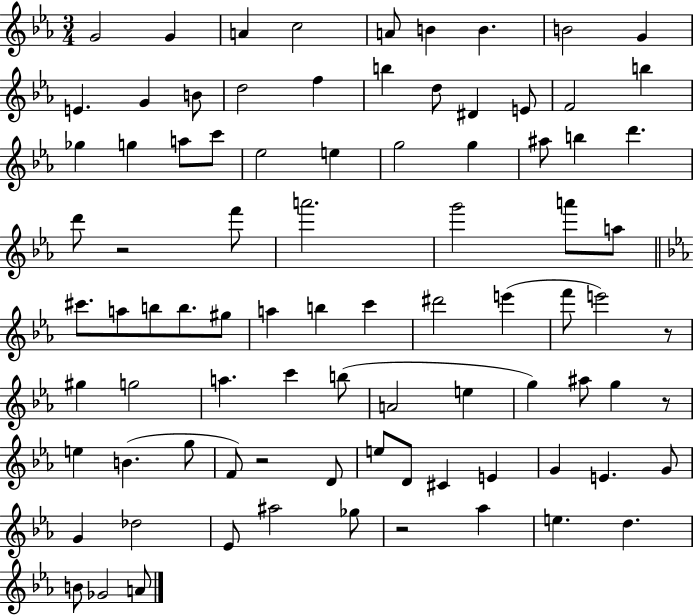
X:1
T:
M:3/4
L:1/8
K:Eb
G4 G2 | =A2 c4 | =A =B2 =B3 | =B4 G2 |
=E3 G2 =B | d4 f2 | =b2 d ^D2 =E | F4 =b2 |
_g2 =g2 =a c' | e4 =e2 | g4 g2 | ^a =b2 d'3 |
d' z4 f' | =a'6 | g'4 =a' =a ||
K:Eb
^c'3/2 =a =b =b3/2 ^g | =a2 =b2 c'2 | ^d'4 (=e'2 | f' =e'4) z |
^g2 =g4 | =a3 c'2 (=b | =A4 =e2 | g2) ^a g2 z |
=e2 (=B3 g | F) z4 D | =e D ^C2 =E2 | G2 =E3 G |
G2 _d4 | E ^a4 _g | z4 a2 | =e3 d3 |
=B _G4 =A |]